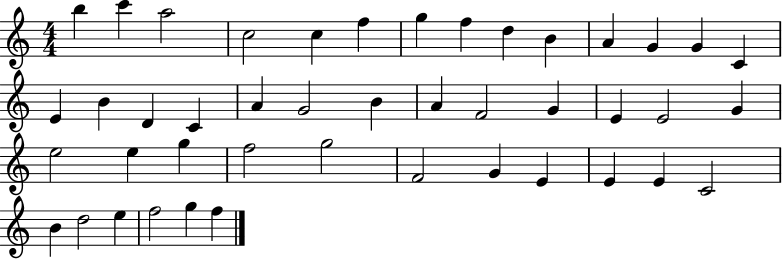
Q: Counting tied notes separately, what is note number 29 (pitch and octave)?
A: E5